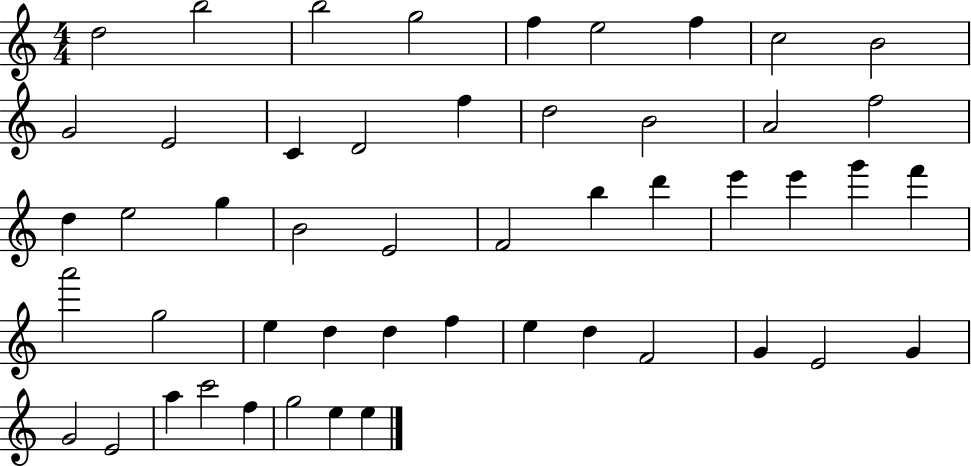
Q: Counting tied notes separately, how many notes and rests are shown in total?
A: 50